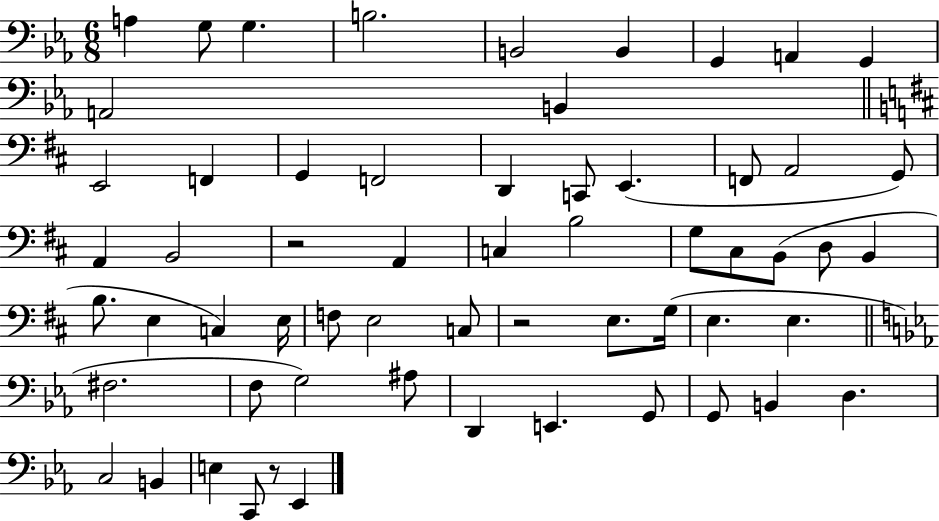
{
  \clef bass
  \numericTimeSignature
  \time 6/8
  \key ees \major
  a4 g8 g4. | b2. | b,2 b,4 | g,4 a,4 g,4 | \break a,2 b,4 | \bar "||" \break \key b \minor e,2 f,4 | g,4 f,2 | d,4 c,8 e,4.( | f,8 a,2 g,8) | \break a,4 b,2 | r2 a,4 | c4 b2 | g8 cis8 b,8( d8 b,4 | \break b8. e4 c4) e16 | f8 e2 c8 | r2 e8. g16( | e4. e4. | \break \bar "||" \break \key c \minor fis2. | f8 g2) ais8 | d,4 e,4. g,8 | g,8 b,4 d4. | \break c2 b,4 | e4 c,8 r8 ees,4 | \bar "|."
}